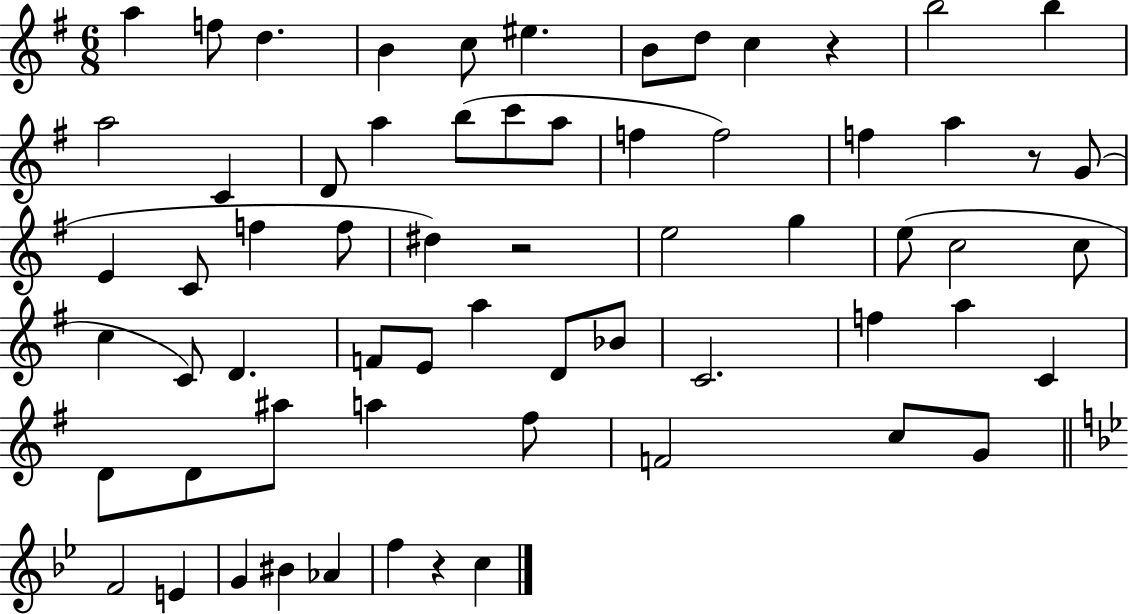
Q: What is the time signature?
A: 6/8